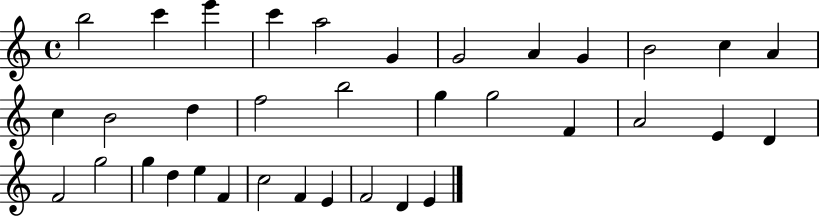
B5/h C6/q E6/q C6/q A5/h G4/q G4/h A4/q G4/q B4/h C5/q A4/q C5/q B4/h D5/q F5/h B5/h G5/q G5/h F4/q A4/h E4/q D4/q F4/h G5/h G5/q D5/q E5/q F4/q C5/h F4/q E4/q F4/h D4/q E4/q